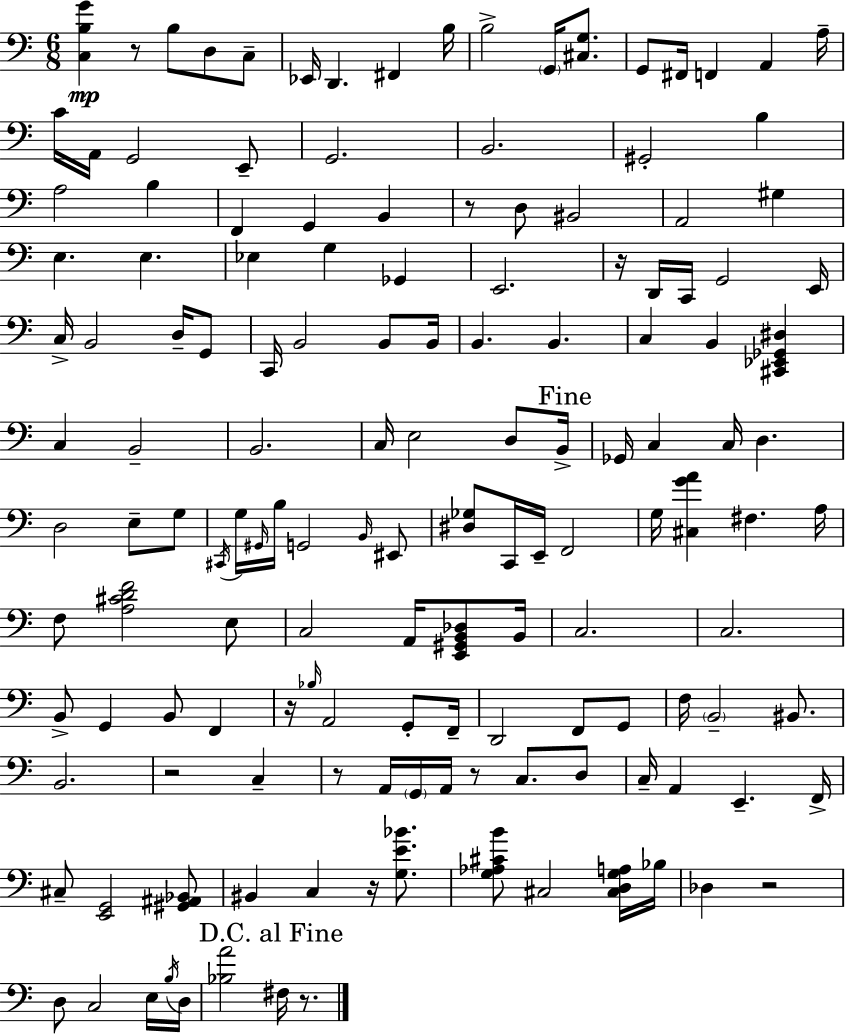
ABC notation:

X:1
T:
M:6/8
L:1/8
K:C clef=bass
!mp![C,B,G]2 z B, D, !tenuto!C, | _E,,/2 D,,3 ^F,,2 B,/2 | !accent!B,4 G,,/2 [^C,G,]3/2 | G,, ^F,,/2 =F,,2 A,,2 !tenuto!A,/2 |
C/2 A,,/2 G,,4 !tenuto!E,, | G,,6 | B,,6 | .^G,,4 B,2 |
A,4 B,2 | F,,2 G,,2 B,,2 | z D, ^B,,4 | A,,4 ^G,2 |
E,3 E,3 | _E,2 G,2 _G,,2 | E,,6 | z/2 D,,/2 C,,/2 G,,4 E,,/2 |
!accent!C,/2 B,,4 !tenuto!D,/2 G,, | C,,/2 B,,4 B,, B,,/2 | B,,3 B,,3 | C,2 B,,2 [^C,,_E,,_G,,^D,]2 |
C,2 !tenuto!B,,4 | B,,6 | C,/2 E,4 D, !accent!B,,/2 "^Fine"| _G,,/2 C,2 C,/2 D,3 |
D,4 !tenuto!E, G, | {/^C,,/2} G,/2 {^G,,/2} B,/2 =G,,4 {B,,/2} ^E,, | [^D,_G,] C,,/2 !tenuto!E,,/2 F,,4 | G,/2 [^C,GA]2 ^F,3 A,/2 |
F, [A,^CDF]4 E, | C,4 A,,/2 [E,,^G,,B,,_D,] B,,/2 | C,6 | C,6 |
!accent!B,, G,,2 B,, F,,2 | z/2 {_B,/2} A,,4 .G,, !tenuto!F,,/2 | D,,4 F,, G,, | F,/2 !tenuto!B,,4 ^B,,3/2 |
B,,6 | z4 !tenuto!C,2 | z A,,/2 G,,/2 A,,/2 z C,3/2 D, | !tenuto!C,/2 A,,2 !tenuto!E,,3 !accent!F,,/2 |
!tenuto!^C, [E,,G,,]4 [^G,,^A,,_B,,] | ^B,,2 C,2 z/2 [G,E_B]3/2 | [G,_A,^CB] ^C,4 [^C,D,G,=A,]/2 _B,/2 | _D,2 z4 |
D, C,4 E,/2 {/B,/2} D,/2 | [_B,A]4 ^F,/2 z3/2 "^D.C. al Fine"|]